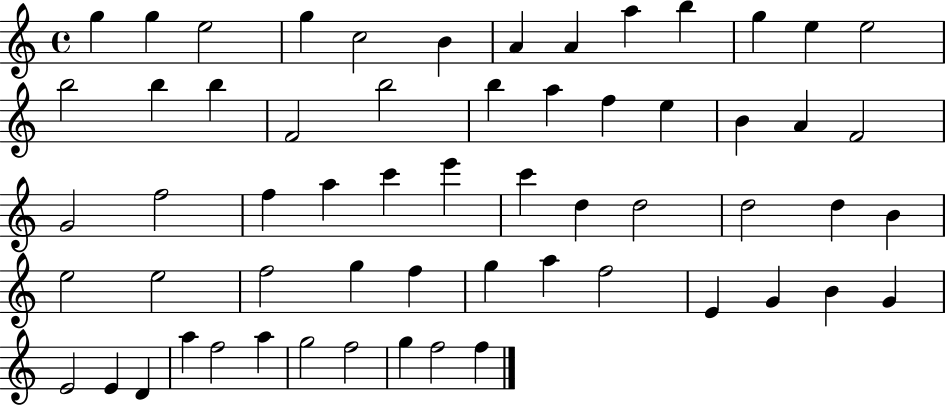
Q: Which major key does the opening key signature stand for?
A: C major